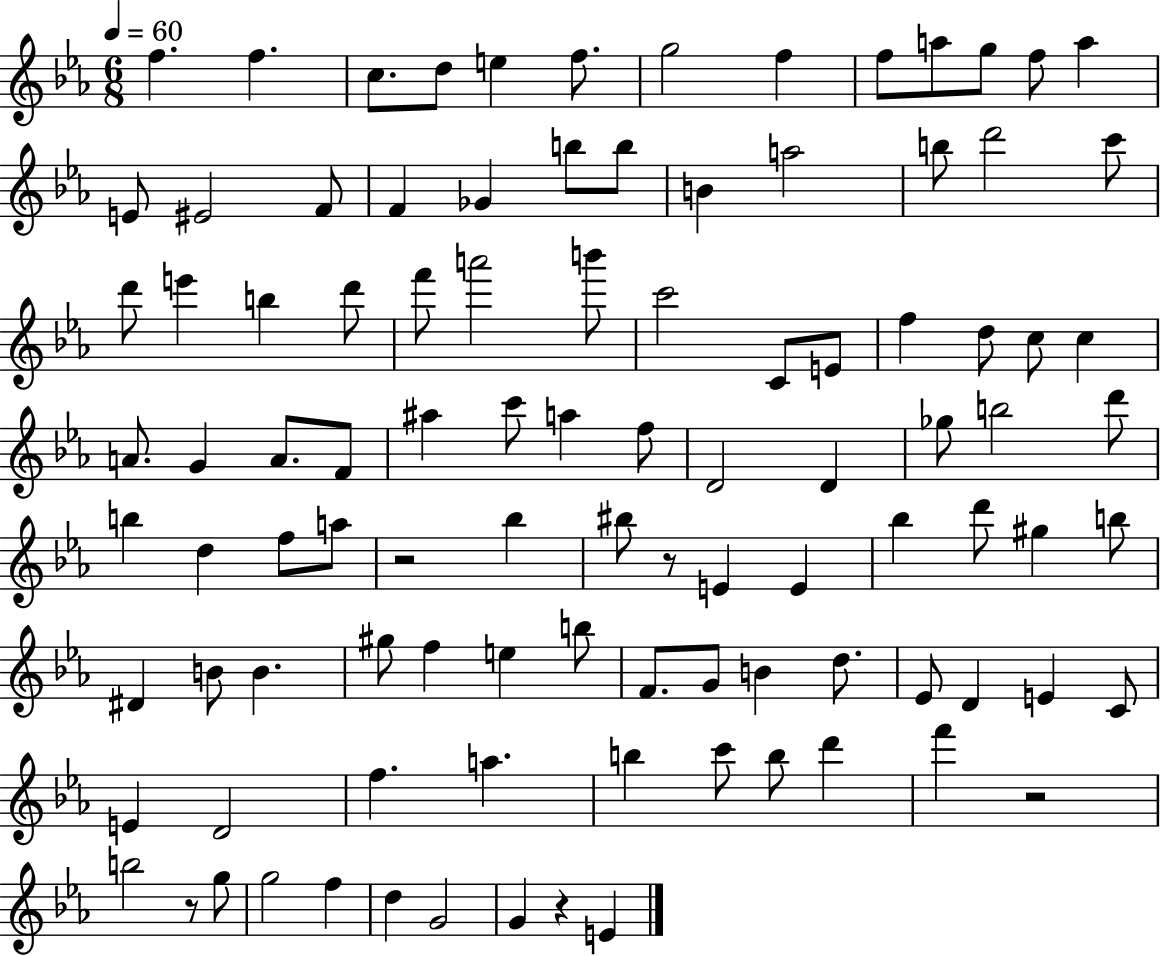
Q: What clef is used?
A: treble